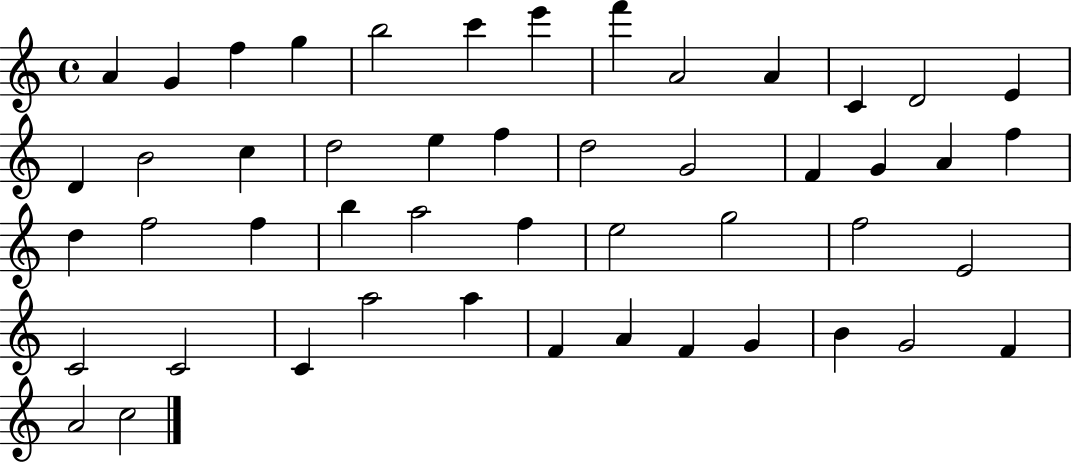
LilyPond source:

{
  \clef treble
  \time 4/4
  \defaultTimeSignature
  \key c \major
  a'4 g'4 f''4 g''4 | b''2 c'''4 e'''4 | f'''4 a'2 a'4 | c'4 d'2 e'4 | \break d'4 b'2 c''4 | d''2 e''4 f''4 | d''2 g'2 | f'4 g'4 a'4 f''4 | \break d''4 f''2 f''4 | b''4 a''2 f''4 | e''2 g''2 | f''2 e'2 | \break c'2 c'2 | c'4 a''2 a''4 | f'4 a'4 f'4 g'4 | b'4 g'2 f'4 | \break a'2 c''2 | \bar "|."
}